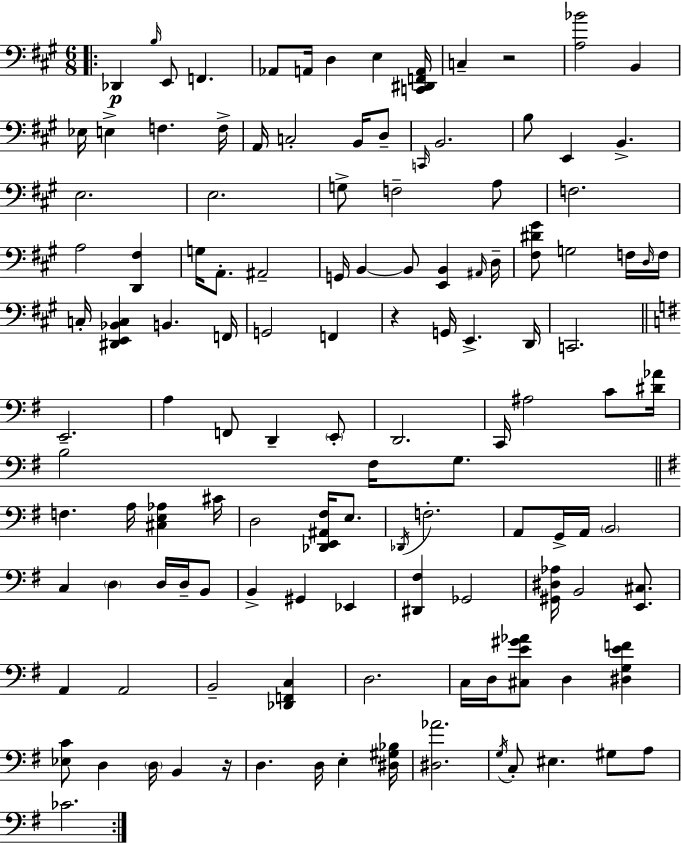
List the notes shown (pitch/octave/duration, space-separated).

Db2/q {B3/s} E2/e F2/q. Ab2/e A2/s D3/q E3/q [C2,D#2,F2,A2]/s C3/q R/h [A3,Bb4]/h B2/q Eb3/s E3/q F3/q. F3/s A2/s C3/h B2/s D3/e {C2/s} B2/h. B3/e E2/q B2/q. E3/h. E3/h. G3/e F3/h A3/e F3/h. A3/h [D2,F#3]/q G3/s A2/e. A#2/h G2/s B2/q B2/e [E2,B2]/q {A#2/s} D3/s [F#3,D#4,G#4]/e G3/h F3/s {D3/s} F3/s C3/s [D#2,E2,Bb2,C3]/q B2/q. F2/s G2/h F2/q R/q G2/s E2/q. D2/s C2/h. E2/h. A3/q F2/e D2/q E2/e D2/h. C2/s A#3/h C4/e [D#4,Ab4]/s B3/h F#3/s G3/e. F3/q. A3/s [C#3,E3,Ab3]/q C#4/s D3/h [Db2,E2,A#2,F#3]/s E3/e. {Db2/s} F3/h. A2/e G2/s A2/s B2/h C3/q D3/q D3/s D3/s B2/e B2/q G#2/q Eb2/q [D#2,F#3]/q Gb2/h [G#2,D#3,Ab3]/s B2/h [E2,C#3]/e. A2/q A2/h B2/h [Db2,F2,C3]/q D3/h. C3/s D3/s [C#3,E4,G#4,Ab4]/e D3/q [D#3,G3,E4,F4]/q [Eb3,C4]/e D3/q D3/s B2/q R/s D3/q. D3/s E3/q [D#3,G#3,Bb3]/s [D#3,Ab4]/h. {G3/s} C3/e E#3/q. G#3/e A3/e Cb4/h.